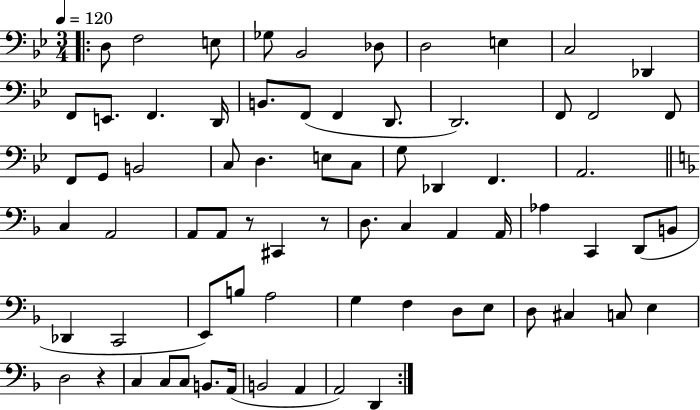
{
  \clef bass
  \numericTimeSignature
  \time 3/4
  \key bes \major
  \tempo 4 = 120
  \repeat volta 2 { \bar ".|:" d8 f2 e8 | ges8 bes,2 des8 | d2 e4 | c2 des,4 | \break f,8 e,8. f,4. d,16 | b,8. f,8( f,4 d,8. | d,2.) | f,8 f,2 f,8 | \break f,8 g,8 b,2 | c8 d4. e8 c8 | g8 des,4 f,4. | a,2. | \break \bar "||" \break \key d \minor c4 a,2 | a,8 a,8 r8 cis,4 r8 | d8. c4 a,4 a,16 | aes4 c,4 d,8( b,8 | \break des,4 c,2 | e,8) b8 a2 | g4 f4 d8 e8 | d8 cis4 c8 e4 | \break d2 r4 | c4 c8 c8 b,8. a,16( | b,2 a,4 | a,2) d,4 | \break }
}